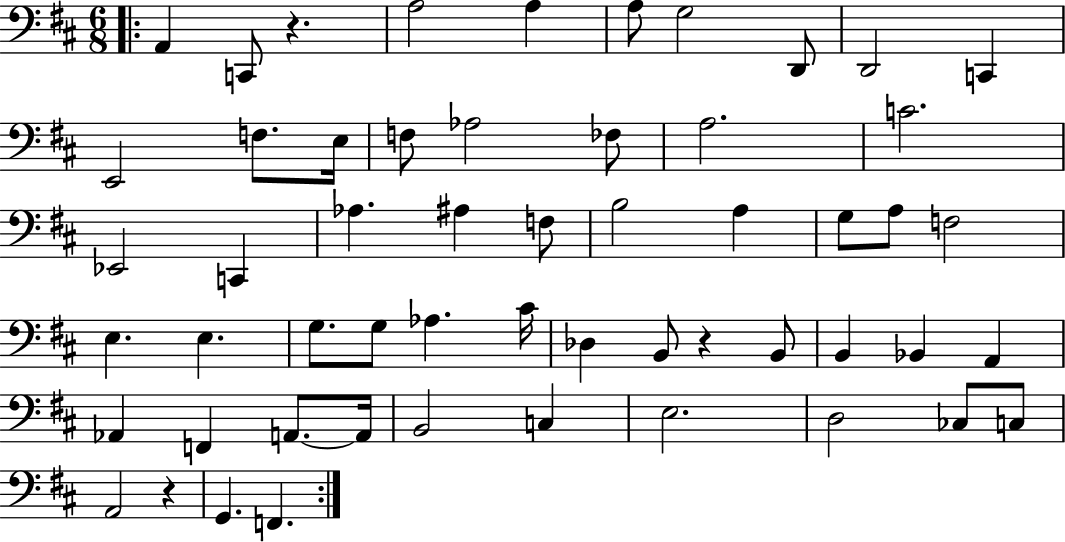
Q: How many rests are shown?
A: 3